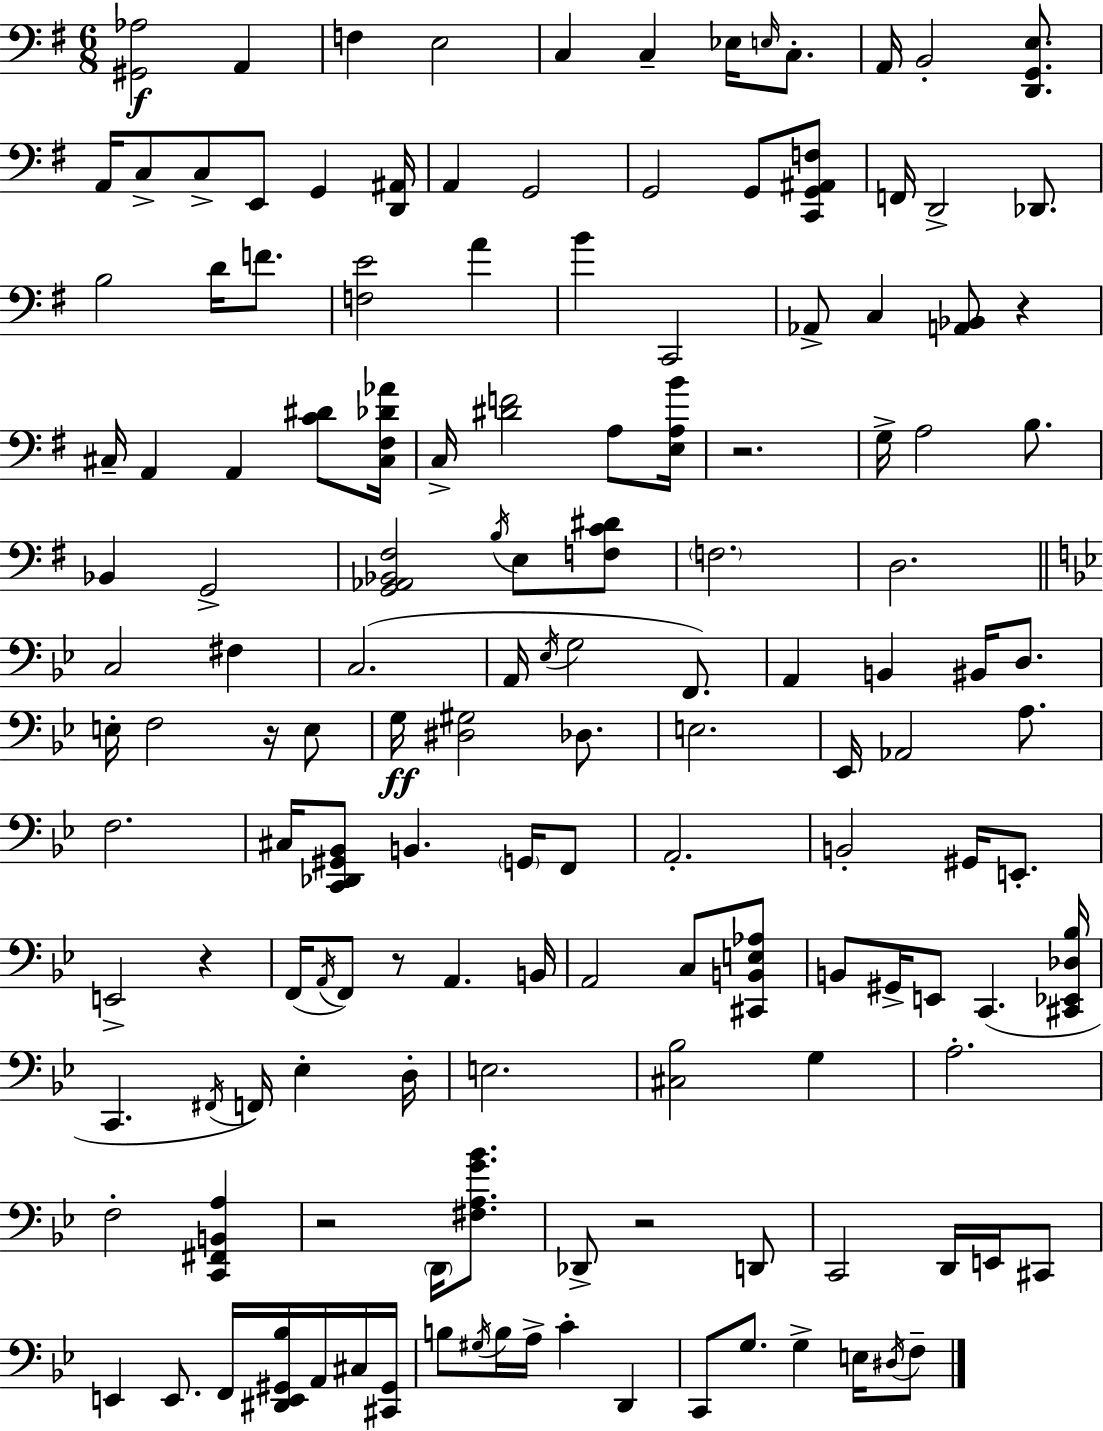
{
  \clef bass
  \numericTimeSignature
  \time 6/8
  \key e \minor
  <gis, aes>2\f a,4 | f4 e2 | c4 c4-- ees16 \grace { e16 } c8.-. | a,16 b,2-. <d, g, e>8. | \break a,16 c8-> c8-> e,8 g,4 <d, ais,>16 | a,4 g,2 | g,2 g,8 <c, g, ais, f>8 | f,16 d,2-> des,8. | \break b2 d'16 f'8. | <f e'>2 a'4 | b'4 c,2 | aes,8-> c4 <a, bes,>8 r4 | \break cis16-- a,4 a,4 <c' dis'>8 <cis fis des' aes'>16 | c16-> <dis' f'>2 a8 <e a b'>16 | r2. | g16-> a2 b8. | \break bes,4 g,2-> | <g, aes, bes, fis>2 \acciaccatura { b16 } e8 <f c' dis'>8 | \parenthesize f2. | d2. | \break \bar "||" \break \key bes \major c2 fis4 | c2.( | a,16 \acciaccatura { ees16 } g2 f,8.) | a,4 b,4 bis,16 d8. | \break e16-. f2 r16 e8 | g16\ff <dis gis>2 des8. | e2. | ees,16 aes,2 a8. | \break f2. | cis16 <c, des, gis, bes,>8 b,4. \parenthesize g,16 f,8 | a,2.-. | b,2-. gis,16 e,8.-. | \break e,2-> r4 | f,16( \acciaccatura { a,16 } f,8) r8 a,4. b,16 | a,2 c8 <cis, b, e aes>8 | b,8 gis,16-> e,8 c,4.( <cis, ees, des bes>16 | \break c,4. \acciaccatura { fis,16 } f,16) ees4-. d16-. | e2. | <cis bes>2 g4 | a2.-. | \break f2-. <c, fis, b, a>4 | r2 \parenthesize d,16 <fis a g' bes'>8. | des,8-> r2 d,8 | c,2 d,16 e,16 cis,8 | \break e,4 e,8. f,16 <dis, e, gis, bes>16 a,16 cis16 <cis, gis,>16 | b8 \acciaccatura { gis16 } b16 a16-> c'4-. d,4 | c,8 g8. g4-> e16 \acciaccatura { dis16 } f8-- | \bar "|."
}